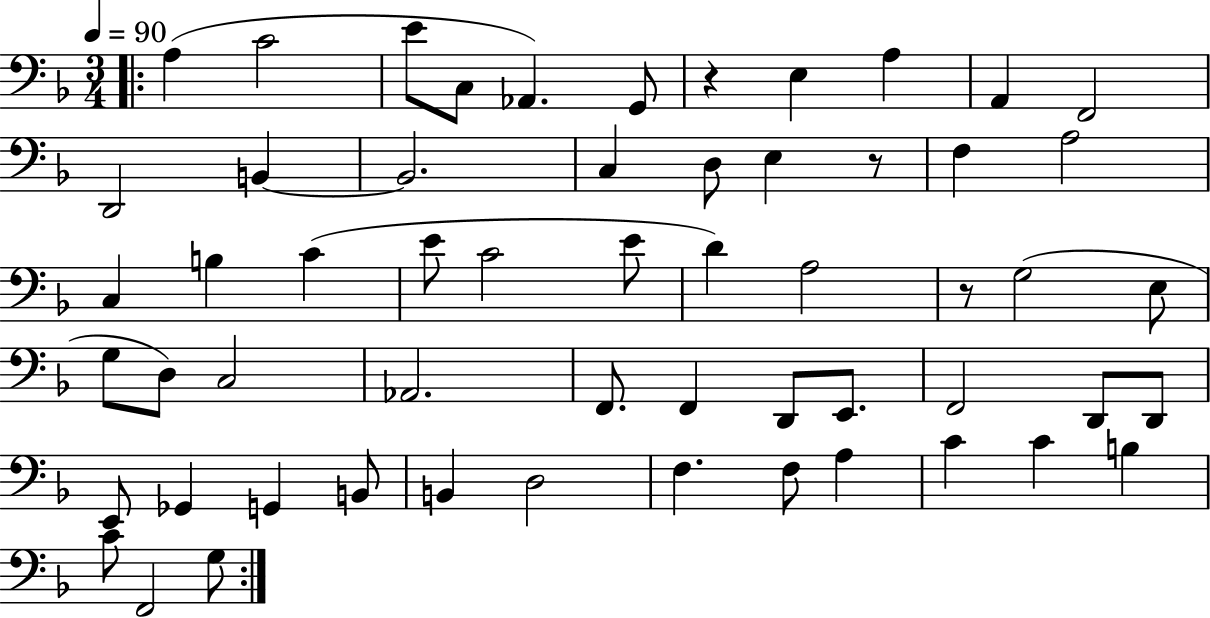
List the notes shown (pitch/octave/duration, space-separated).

A3/q C4/h E4/e C3/e Ab2/q. G2/e R/q E3/q A3/q A2/q F2/h D2/h B2/q B2/h. C3/q D3/e E3/q R/e F3/q A3/h C3/q B3/q C4/q E4/e C4/h E4/e D4/q A3/h R/e G3/h E3/e G3/e D3/e C3/h Ab2/h. F2/e. F2/q D2/e E2/e. F2/h D2/e D2/e E2/e Gb2/q G2/q B2/e B2/q D3/h F3/q. F3/e A3/q C4/q C4/q B3/q C4/e F2/h G3/e